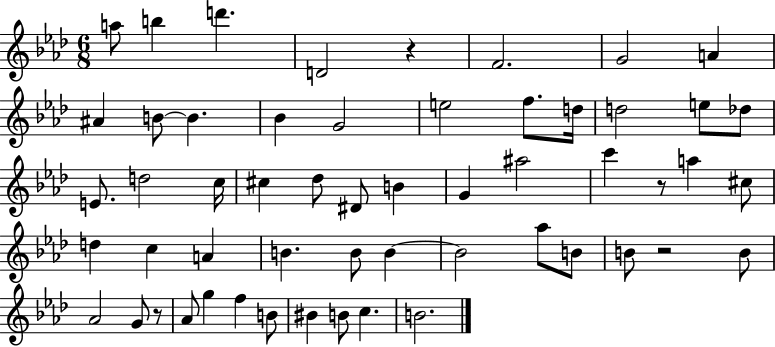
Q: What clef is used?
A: treble